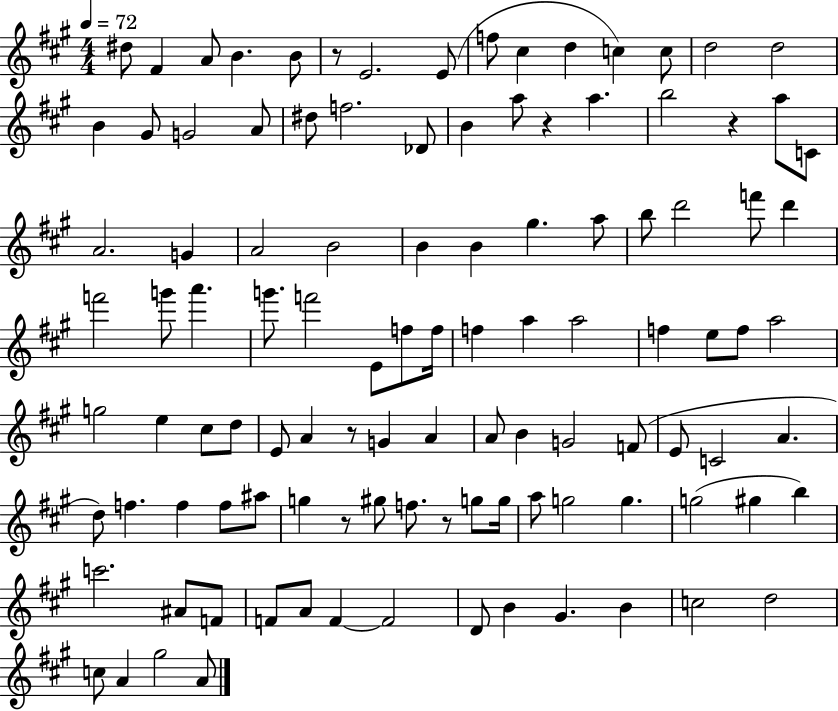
D#5/e F#4/q A4/e B4/q. B4/e R/e E4/h. E4/e F5/e C#5/q D5/q C5/q C5/e D5/h D5/h B4/q G#4/e G4/h A4/e D#5/e F5/h. Db4/e B4/q A5/e R/q A5/q. B5/h R/q A5/e C4/e A4/h. G4/q A4/h B4/h B4/q B4/q G#5/q. A5/e B5/e D6/h F6/e D6/q F6/h G6/e A6/q. G6/e. F6/h E4/e F5/e F5/s F5/q A5/q A5/h F5/q E5/e F5/e A5/h G5/h E5/q C#5/e D5/e E4/e A4/q R/e G4/q A4/q A4/e B4/q G4/h F4/e E4/e C4/h A4/q. D5/e F5/q. F5/q F5/e A#5/e G5/q R/e G#5/e F5/e. R/e G5/e G5/s A5/e G5/h G5/q. G5/h G#5/q B5/q C6/h. A#4/e F4/e F4/e A4/e F4/q F4/h D4/e B4/q G#4/q. B4/q C5/h D5/h C5/e A4/q G#5/h A4/e